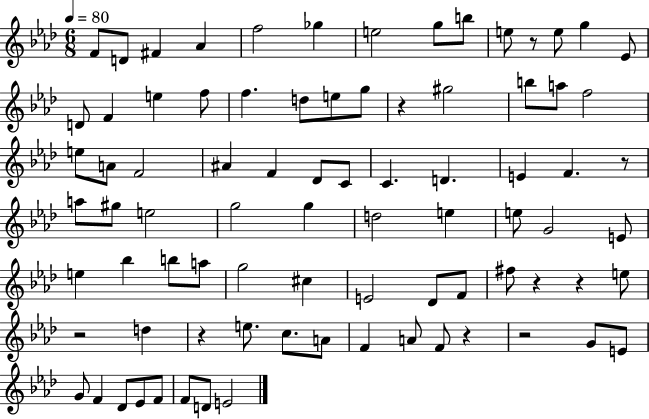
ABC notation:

X:1
T:
M:6/8
L:1/8
Q:1/4=80
K:Ab
F =D ^F2 A2 | f4 _g2 | =e4 g =b | =e z =e g2 _E |
=D F2 =e2 f | f3 =d =e g | z2 ^g4 | =b =a f4 |
=e =A F4 | ^A2 F2 D C | C3 =D3 | =E2 F3 z |
=a ^g =e4 | g4 g2 | =d4 =e2 | =e G4 =E |
=e2 b2 =b =a | g4 ^c2 | =E4 D F | ^f z2 z2 =e |
z4 =d2 | z2 =e3/2 c3/2 =A | F2 =A F z2 | z4 G =E |
G F2 D E F | F =D =E4 |]